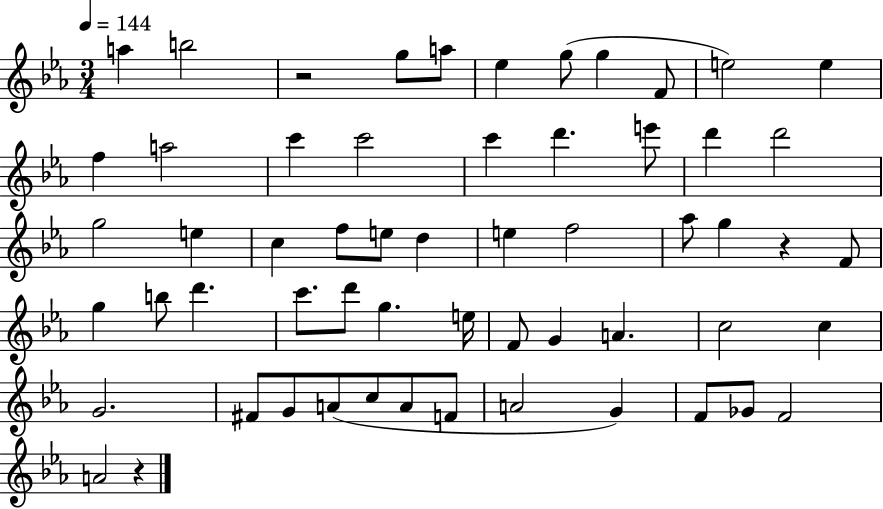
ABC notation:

X:1
T:
M:3/4
L:1/8
Q:1/4=144
K:Eb
=a2 =b4 | z4 g =a | e2 (g g2 F | =e4) =e2 |
f2 =a4 | c'2 c'4 | c'2 d'3 =e' | d'2 d'4 |
g4 =e2 | c2 f =e d2 | =e2 f4 | a g2 z2 F |
g2 =b d'3 | c'3/2 d' g3 =e/2 | F G2 =A3 | c4 c2 |
G6 | ^F G (=A c =A =F | =A4 G2) | F _G F4 |
=A4 z2 |]